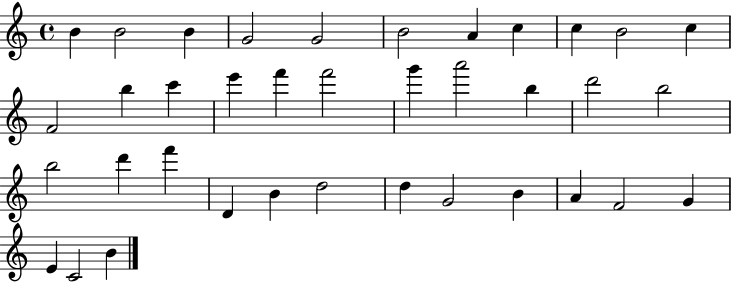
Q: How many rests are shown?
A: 0